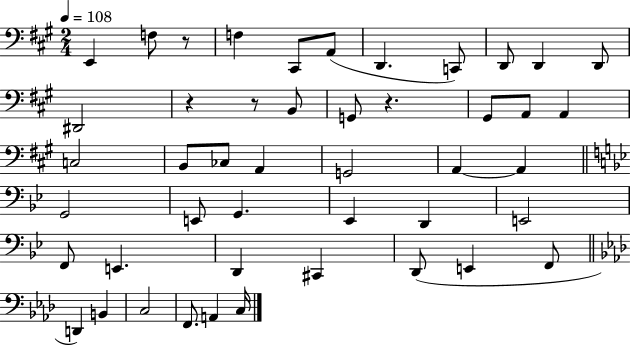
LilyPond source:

{
  \clef bass
  \numericTimeSignature
  \time 2/4
  \key a \major
  \tempo 4 = 108
  e,4 f8 r8 | f4 cis,8 a,8( | d,4. c,8) | d,8 d,4 d,8 | \break dis,2 | r4 r8 b,8 | g,8 r4. | gis,8 a,8 a,4 | \break c2 | b,8 ces8 a,4 | g,2 | a,4~ a,4 | \break \bar "||" \break \key bes \major g,2 | e,8 g,4. | ees,4 d,4 | e,2 | \break f,8 e,4. | d,4 cis,4 | d,8( e,4 f,8 | \bar "||" \break \key f \minor d,4) b,4 | c2 | f,8. a,4 c16 | \bar "|."
}